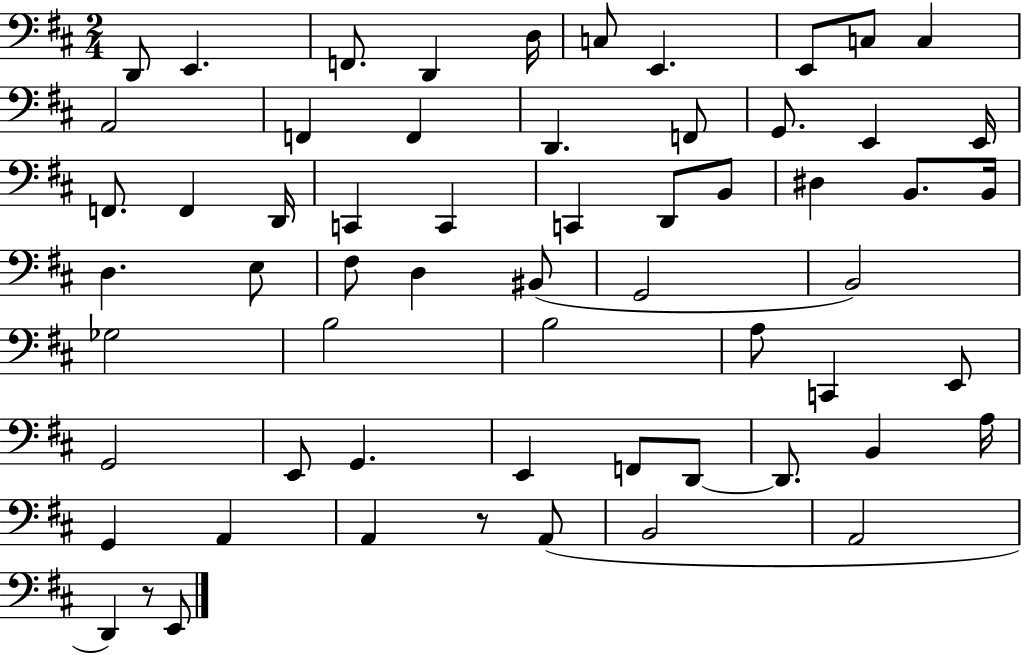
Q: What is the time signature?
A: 2/4